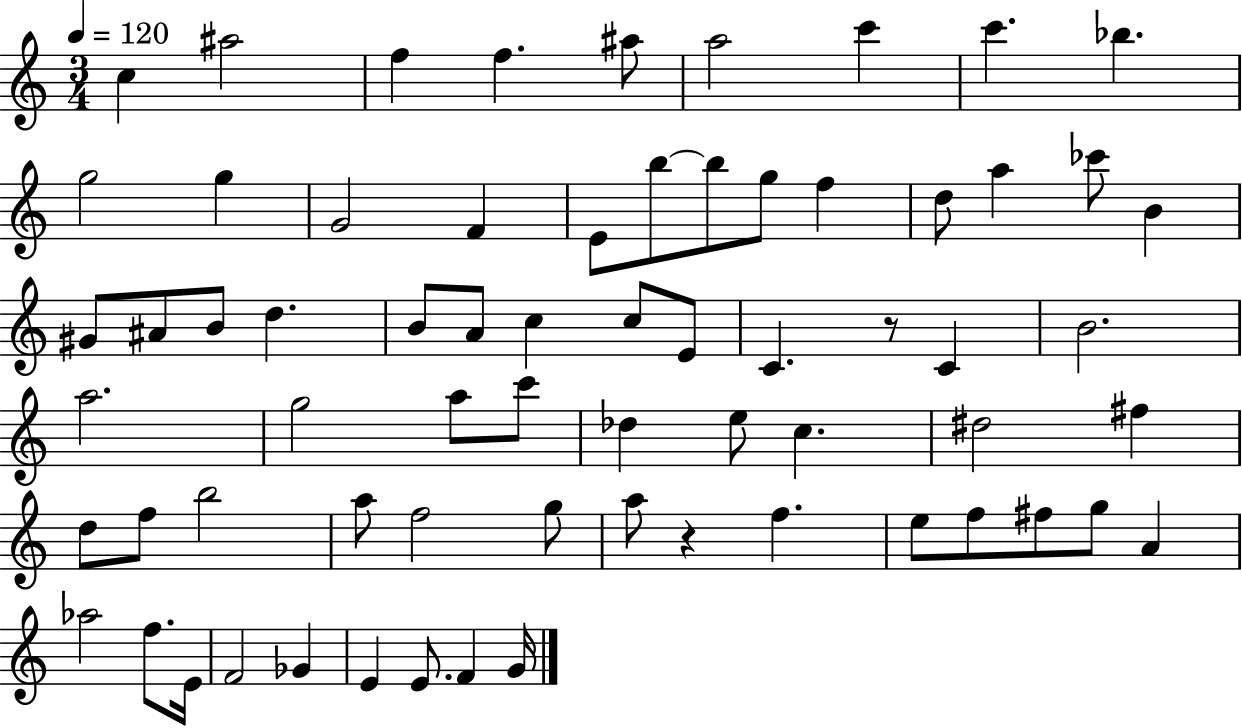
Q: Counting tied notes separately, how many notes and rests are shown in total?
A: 67